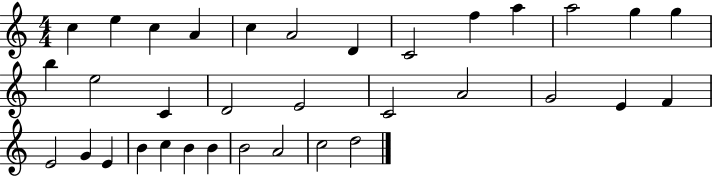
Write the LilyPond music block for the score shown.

{
  \clef treble
  \numericTimeSignature
  \time 4/4
  \key c \major
  c''4 e''4 c''4 a'4 | c''4 a'2 d'4 | c'2 f''4 a''4 | a''2 g''4 g''4 | \break b''4 e''2 c'4 | d'2 e'2 | c'2 a'2 | g'2 e'4 f'4 | \break e'2 g'4 e'4 | b'4 c''4 b'4 b'4 | b'2 a'2 | c''2 d''2 | \break \bar "|."
}